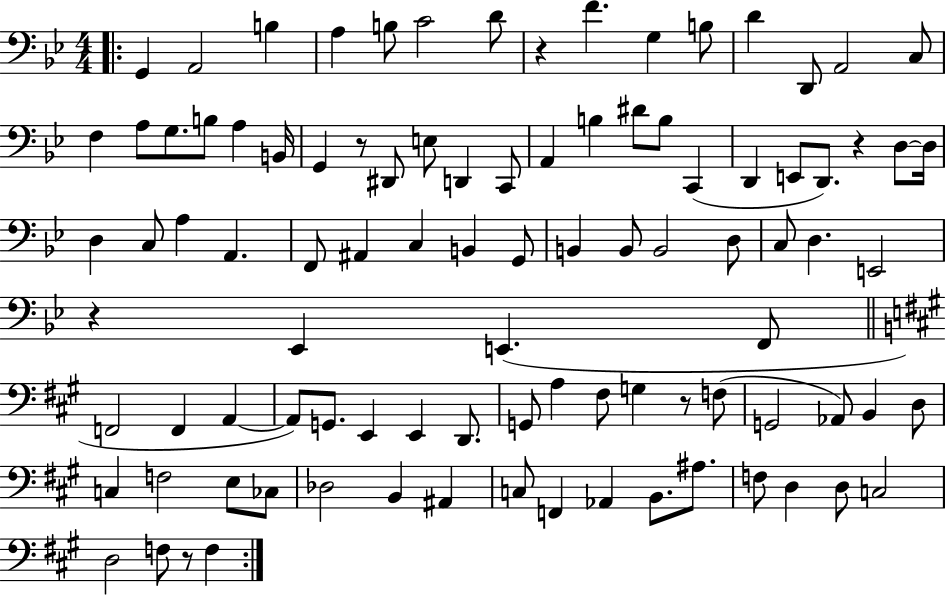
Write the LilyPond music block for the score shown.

{
  \clef bass
  \numericTimeSignature
  \time 4/4
  \key bes \major
  \repeat volta 2 { \bar ".|:" g,4 a,2 b4 | a4 b8 c'2 d'8 | r4 f'4. g4 b8 | d'4 d,8 a,2 c8 | \break f4 a8 g8. b8 a4 b,16 | g,4 r8 dis,8 e8 d,4 c,8 | a,4 b4 dis'8 b8 c,4( | d,4 e,8 d,8.) r4 d8~ d16 | \break d4 c8 a4 a,4. | f,8 ais,4 c4 b,4 g,8 | b,4 b,8 b,2 d8 | c8 d4. e,2 | \break r4 ees,4 e,4.( f,8 | \bar "||" \break \key a \major f,2 f,4 a,4~ | a,8) g,8. e,4 e,4 d,8. | g,8 a4 fis8 g4 r8 f8( | g,2 aes,8) b,4 d8 | \break c4 f2 e8 ces8 | des2 b,4 ais,4 | c8 f,4 aes,4 b,8. ais8. | f8 d4 d8 c2 | \break d2 f8 r8 f4 | }
}